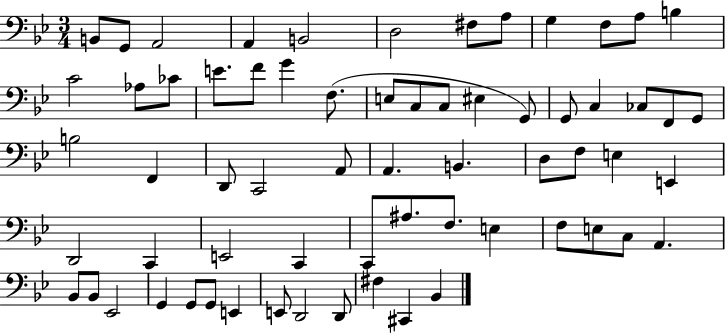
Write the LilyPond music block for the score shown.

{
  \clef bass
  \numericTimeSignature
  \time 3/4
  \key bes \major
  b,8 g,8 a,2 | a,4 b,2 | d2 fis8 a8 | g4 f8 a8 b4 | \break c'2 aes8 ces'8 | e'8. f'8 g'4 f8.( | e8 c8 c8 eis4 g,8) | g,8 c4 ces8 f,8 g,8 | \break b2 f,4 | d,8 c,2 a,8 | a,4. b,4. | d8 f8 e4 e,4 | \break d,2 c,4 | e,2 c,4 | c,8 ais8. f8. e4 | f8 e8 c8 a,4. | \break bes,8 bes,8 ees,2 | g,4 g,8 g,8 e,4 | e,8 d,2 d,8 | fis4 cis,4 bes,4 | \break \bar "|."
}